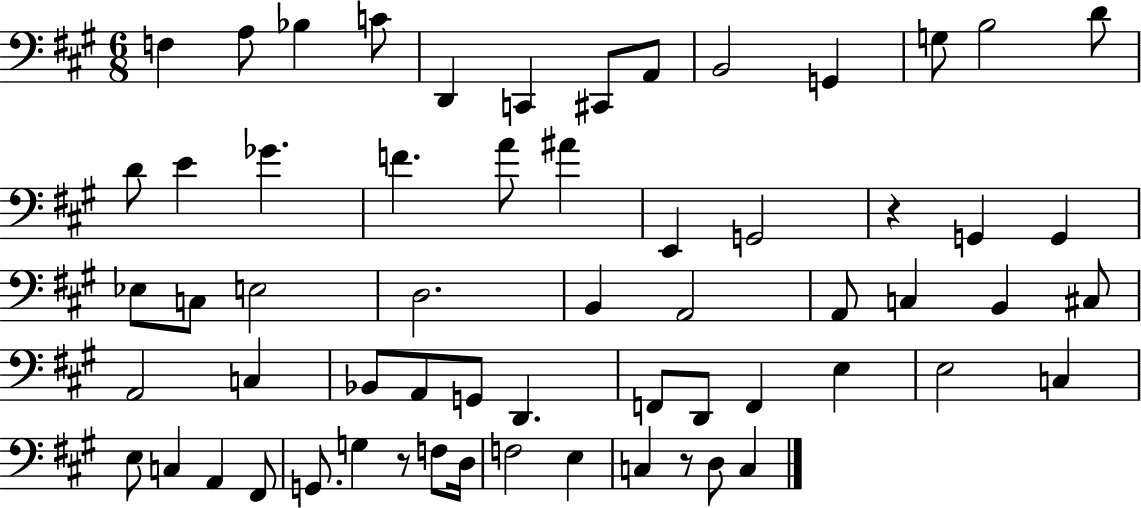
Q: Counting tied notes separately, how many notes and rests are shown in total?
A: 61